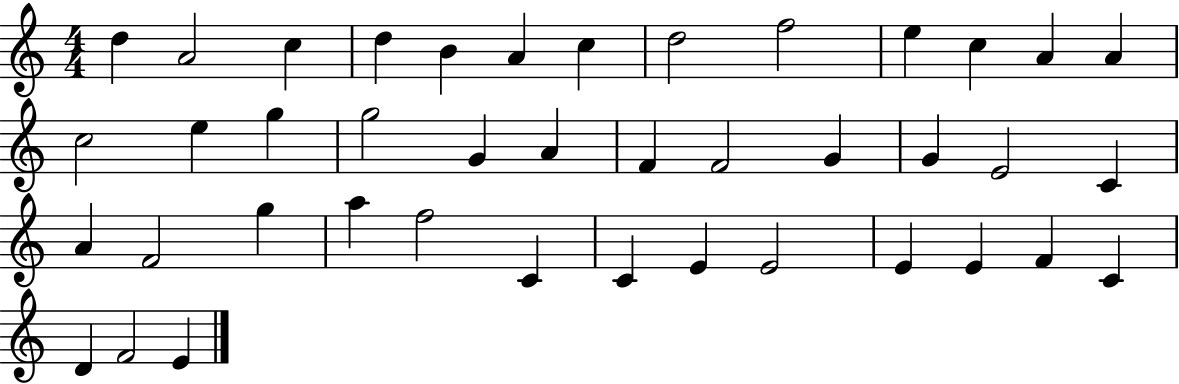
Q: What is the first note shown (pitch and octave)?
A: D5